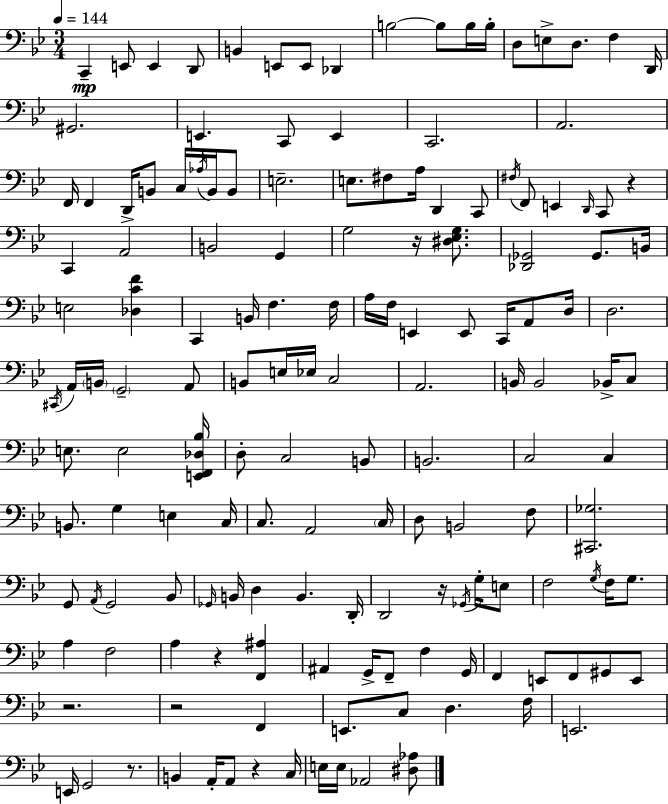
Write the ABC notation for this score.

X:1
T:
M:3/4
L:1/8
Q:1/4=144
K:Gm clef=bass
!mp!!tenuto!C,,2 =E,, =E,,2 D,, | =B,,2 =E,, =E,, _D,,2 | =B,4- =B, =B,/2 .=B,/2 | D, !accent!=E, D,3/2 F,2 D,,/2 |
^G,,6 | =E,,3 C,, =E,,2 | C,,6 | A,,6 |
F,,/2 F,,2 !accent!D,,/2 =B,, C,/2 {/_A,/2} =B,,/2 =B,, | !tenuto!=E,6 | =E,3/2 ^F, A,/2 D,,2 C,, | {/^F,/2} =F,, =E,,2 {D,,/2} C,, z2 |
C,,2 A,,4 | =B,,4 G,,2 | G,4 z/2 [^D,E,G,]3/2 | [_D,,_G,,]4 _G,,3/2 =B,,/2 |
=E,4 [_D,CF]2 | C,,2 =B,,/2 F,3 F,/2 | A,/2 F,/2 =E,,2 =E,, C,,/2 A,, D,/2 | D,6 |
{/^C,,/2} A,,/2 =B,,/2 !tenuto!G,,4 A,, | =B,, =E,/2 _E,/2 C,4 | A,,6 | =B,,/2 =B,,4 !accent!_B,,/2 C, |
=E,3/2 =E,4 [=E,,F,,_D,B,]/2 | .D, C,4 =B,, | =B,,6 | C,4 C,2 |
=B,,3/2 G,2 =E,2 C,/2 | C,3/2 A,,4 C,/2 | D, =B,,4 F, | [^C,,_G,]6 |
G,, {/A,,/2} G,,4 B,, | {_G,,/2} =B,,/2 D,2 =B,,3 .D,,/2 | D,,4 z/2 {/_G,,/2} .=G,/2 =E, | F,4 {/G,/2} F,/2 G,3/2 |
A,2 F,4 | A,2 z2 [F,,^A,]2 | ^A,,2 !accent!G,,/2 !tenuto!F,, F,2 G,,/2 | F,,2 =E,, F,, ^G,, =E,, |
z6 | z4 F,,2 | =E,,3/2 C, D,3 F,/2 | =E,,6 |
=E,,/2 G,,4 z3/2 | =B,,2 .A,,/2 A,, z2 C,/2 | =E,/2 =E,/2 _A,,4 [^D,_A,] |]